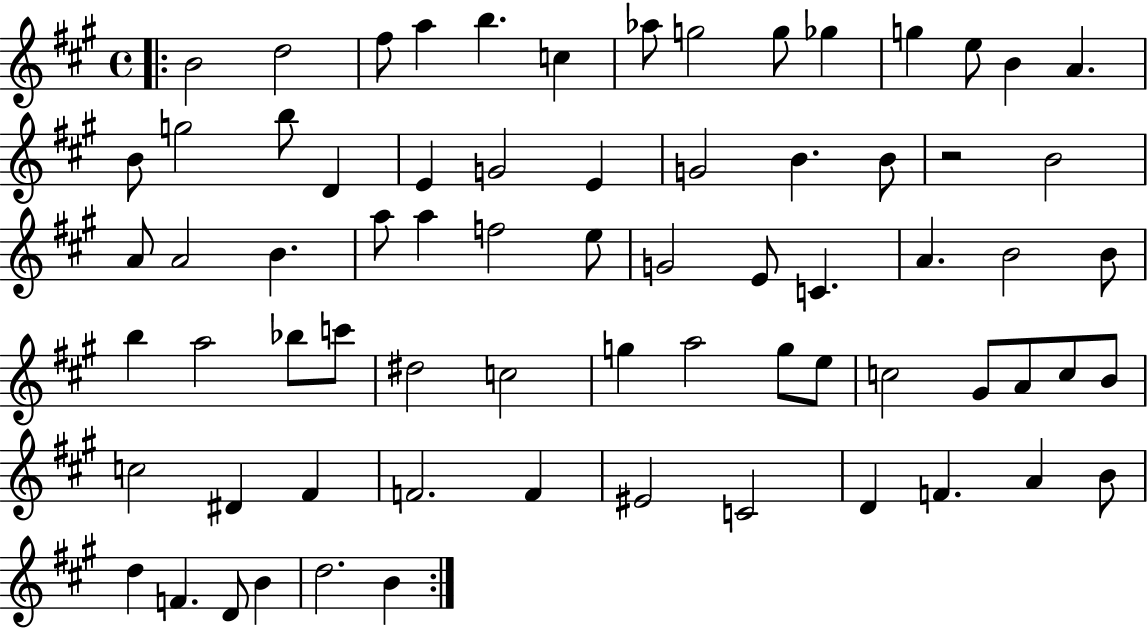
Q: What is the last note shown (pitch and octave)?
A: B4